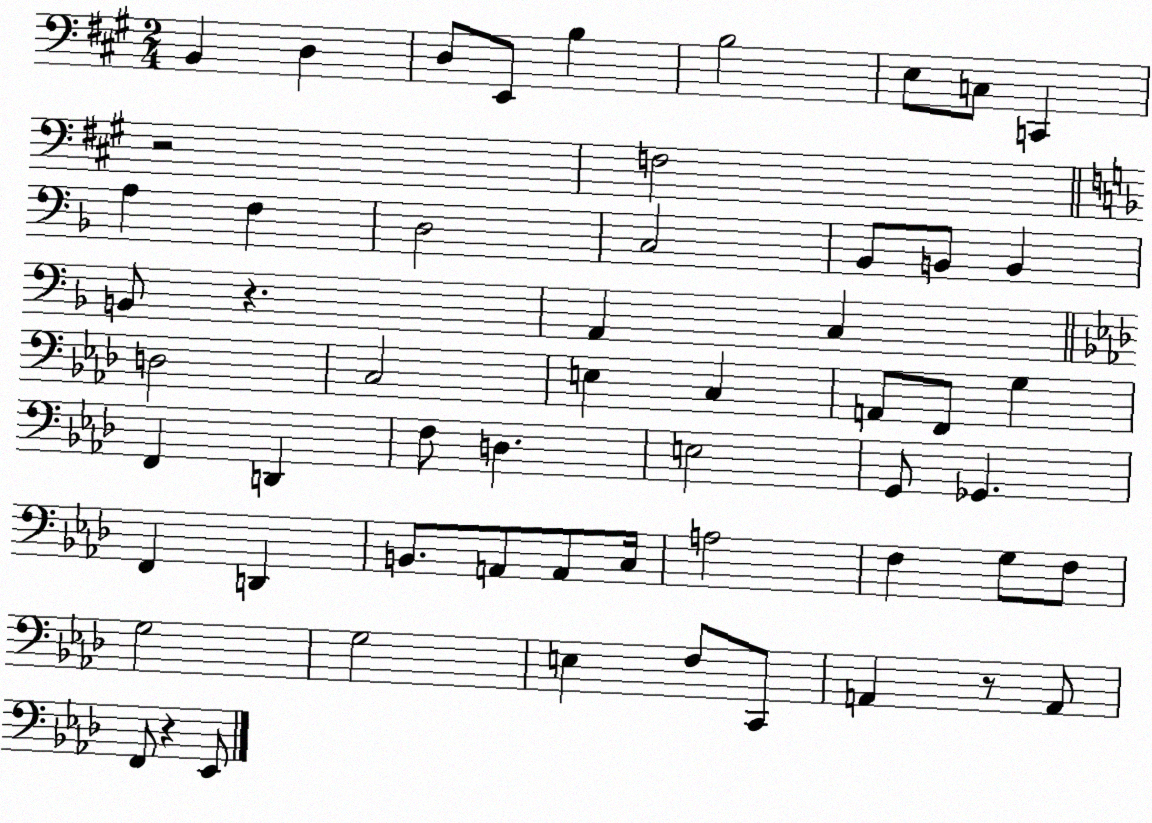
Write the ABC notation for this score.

X:1
T:
M:2/4
L:1/8
K:A clef=bass
B,,2 D,2 | D, E,, B,2 | B,4 | E, =C, =C,,2 |
z4 | =F,4 ||
K:F clef=bass
A,2 F,2 | D,4 | C,4 | B,, =B,, =B,,2 |
=B,, z3 | A,,2 C,2 ||
K:Ab clef=bass
=D,4 | C,4 | =E,2 C,2 | =A,, F,, G,2 |
F,,2 =D,,2 | F, =D,3 | =E,4 | G,, _G,,3 |
F,,2 =D,,2 | =B,,3/2 =A,, =A,, C,/2 | =A,4 | F,2 G, F, |
G,4 | G,4 | =E,2 F, C,, | =A,,2 z =A,, |
F,, z2 E,, |]